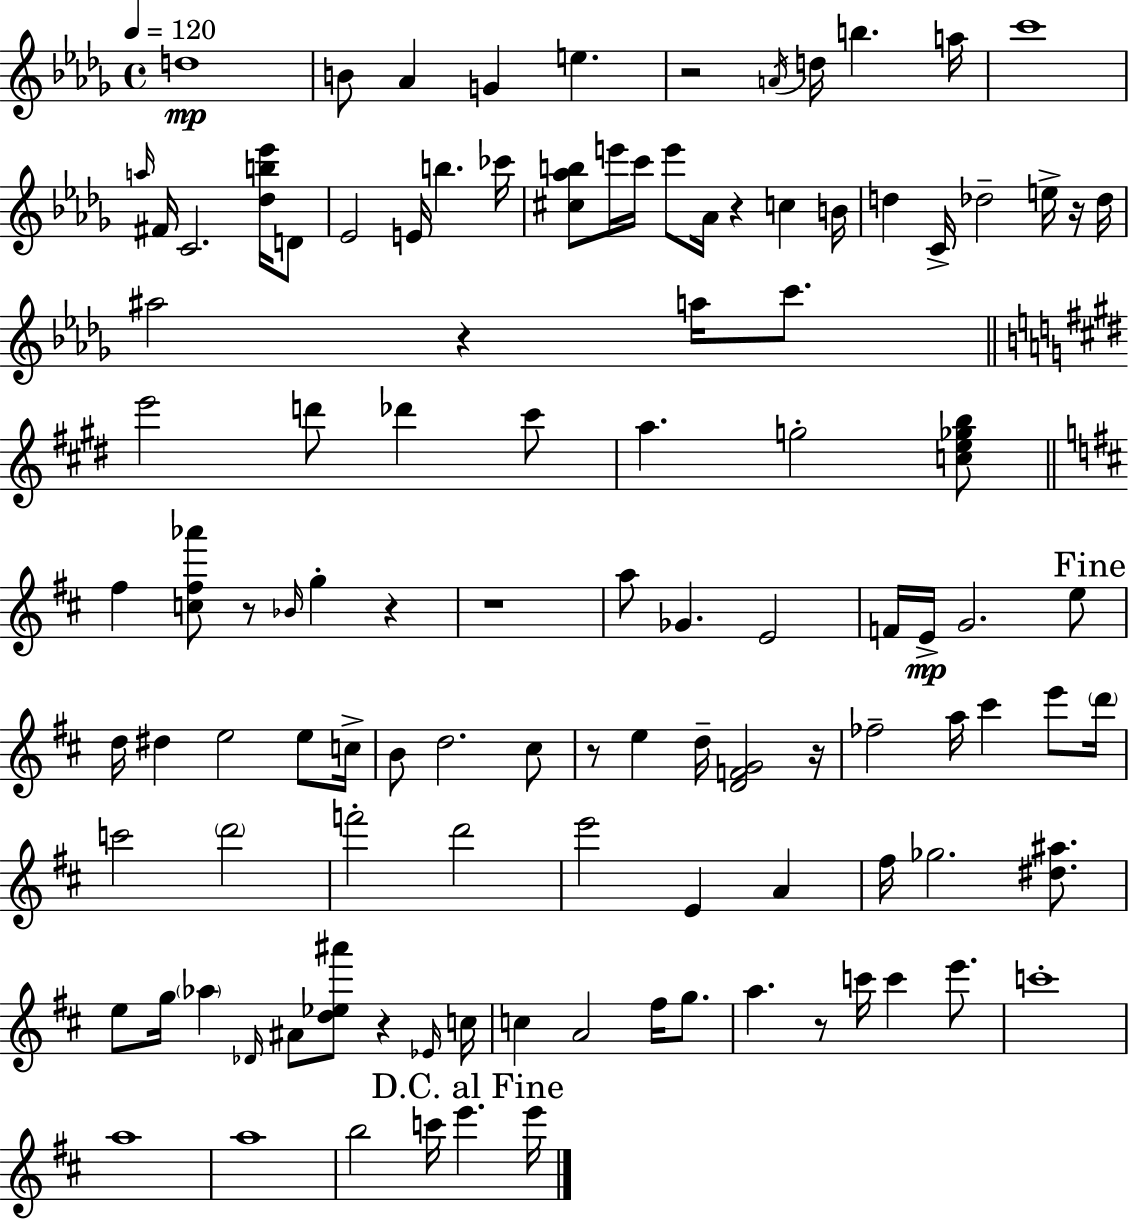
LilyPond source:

{
  \clef treble
  \time 4/4
  \defaultTimeSignature
  \key bes \minor
  \tempo 4 = 120
  d''1\mp | b'8 aes'4 g'4 e''4. | r2 \acciaccatura { a'16 } d''16 b''4. a''16 | c'''1 | \break \grace { a''16 } fis'16 c'2. <des'' b'' ees'''>16 d'8 | ees'2 e'16 b''4. ces'''16 | <cis'' aes'' b''>8 e'''16 c'''16 e'''8 aes'16 r4 c''4 b'16 | d''4 c'16-> des''2-- e''16-> r16 des''16 | \break ais''2 r4 a''16 c'''8. | \bar "||" \break \key e \major e'''2 d'''8 des'''4 cis'''8 | a''4. g''2-. <c'' e'' ges'' b''>8 | \bar "||" \break \key d \major fis''4 <c'' fis'' aes'''>8 r8 \grace { bes'16 } g''4-. r4 | r1 | a''8 ges'4. e'2 | f'16 e'16->\mp g'2. e''8 | \break \once \override Score.RehearsalMark.break-visibility = #begin-of-line-invisible \once \override Score.RehearsalMark.self-alignment-X = #RIGHT \mark "Fine" d''16 dis''4 e''2 e''8 c''16-> | b'8 d''2. cis''8 | r8 e''4 d''16-- <d' f' g'>2 r16 | fes''2-- a''16 cis'''4 e'''8 \parenthesize d'''16 | \break c'''2 \parenthesize d'''2 | f'''2-. d'''2 | e'''2 e'4 a'4 | fis''16 ges''2. <dis'' ais''>8. | \break e''8 g''16 \parenthesize aes''4 \grace { des'16 } ais'8 <d'' ees'' ais'''>8 r4 \grace { ees'16 } c''16 | c''4 a'2 fis''16 g''8. | a''4. r8 c'''16 c'''4 e'''8. | c'''1-. | \break a''1 | a''1 | b''2 c'''16 e'''4. e'''16 | \once \override Score.RehearsalMark.break-visibility = #begin-of-line-invisible \once \override Score.RehearsalMark.self-alignment-X = #RIGHT \mark "D.C. al Fine" \bar "|."
}